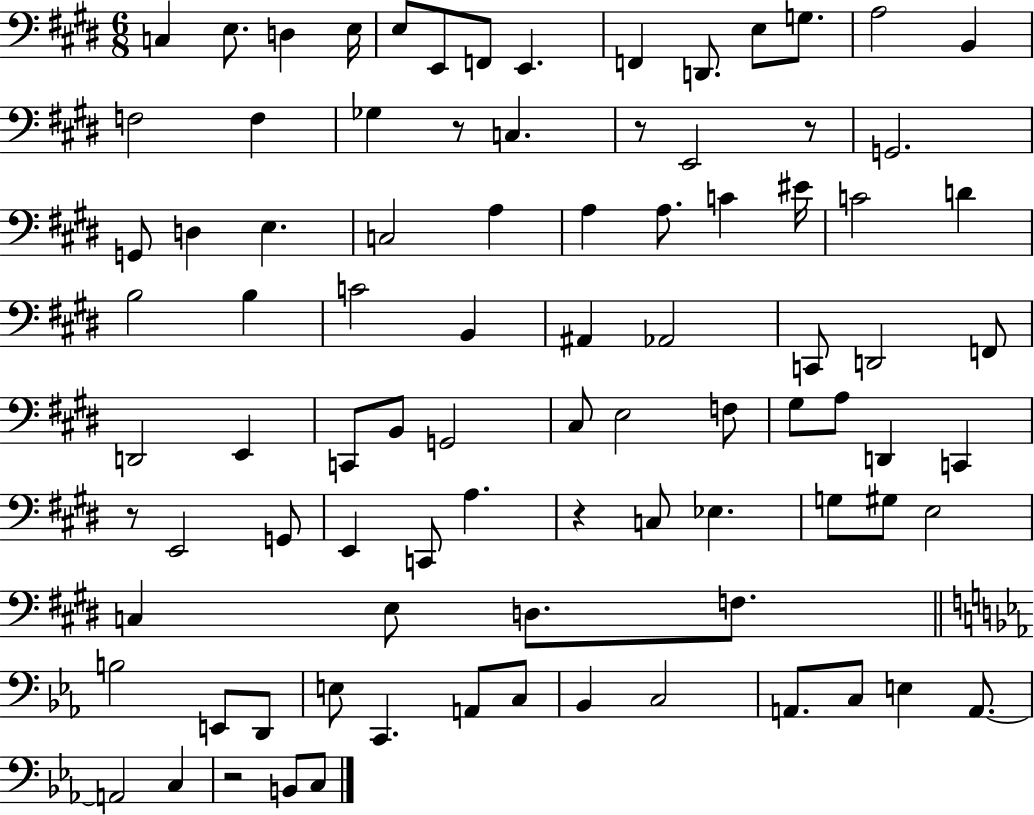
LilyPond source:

{
  \clef bass
  \numericTimeSignature
  \time 6/8
  \key e \major
  c4 e8. d4 e16 | e8 e,8 f,8 e,4. | f,4 d,8. e8 g8. | a2 b,4 | \break f2 f4 | ges4 r8 c4. | r8 e,2 r8 | g,2. | \break g,8 d4 e4. | c2 a4 | a4 a8. c'4 eis'16 | c'2 d'4 | \break b2 b4 | c'2 b,4 | ais,4 aes,2 | c,8 d,2 f,8 | \break d,2 e,4 | c,8 b,8 g,2 | cis8 e2 f8 | gis8 a8 d,4 c,4 | \break r8 e,2 g,8 | e,4 c,8 a4. | r4 c8 ees4. | g8 gis8 e2 | \break c4 e8 d8. f8. | \bar "||" \break \key c \minor b2 e,8 d,8 | e8 c,4. a,8 c8 | bes,4 c2 | a,8. c8 e4 a,8.~ | \break a,2 c4 | r2 b,8 c8 | \bar "|."
}